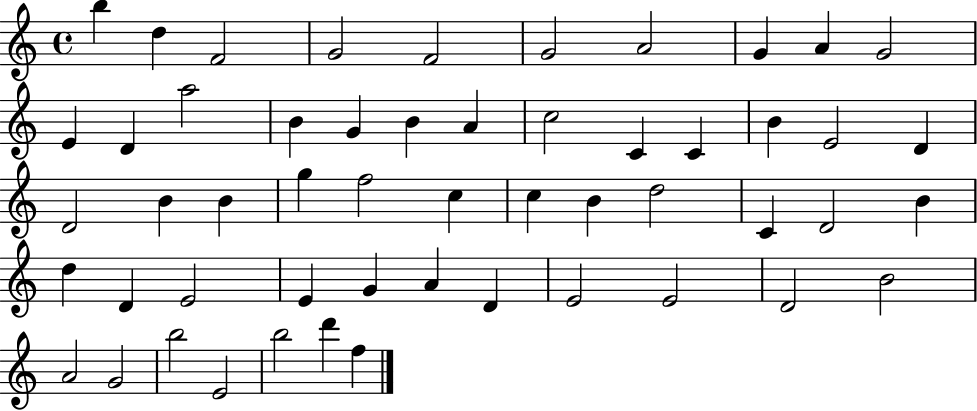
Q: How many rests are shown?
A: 0